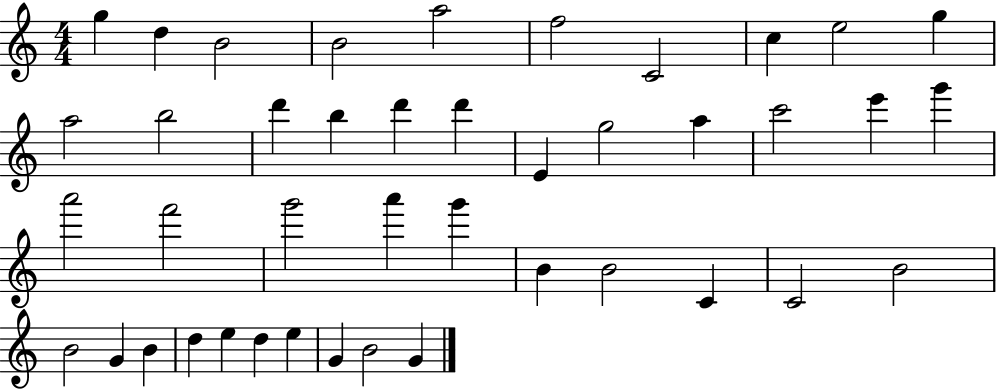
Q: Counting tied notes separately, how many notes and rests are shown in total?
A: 42